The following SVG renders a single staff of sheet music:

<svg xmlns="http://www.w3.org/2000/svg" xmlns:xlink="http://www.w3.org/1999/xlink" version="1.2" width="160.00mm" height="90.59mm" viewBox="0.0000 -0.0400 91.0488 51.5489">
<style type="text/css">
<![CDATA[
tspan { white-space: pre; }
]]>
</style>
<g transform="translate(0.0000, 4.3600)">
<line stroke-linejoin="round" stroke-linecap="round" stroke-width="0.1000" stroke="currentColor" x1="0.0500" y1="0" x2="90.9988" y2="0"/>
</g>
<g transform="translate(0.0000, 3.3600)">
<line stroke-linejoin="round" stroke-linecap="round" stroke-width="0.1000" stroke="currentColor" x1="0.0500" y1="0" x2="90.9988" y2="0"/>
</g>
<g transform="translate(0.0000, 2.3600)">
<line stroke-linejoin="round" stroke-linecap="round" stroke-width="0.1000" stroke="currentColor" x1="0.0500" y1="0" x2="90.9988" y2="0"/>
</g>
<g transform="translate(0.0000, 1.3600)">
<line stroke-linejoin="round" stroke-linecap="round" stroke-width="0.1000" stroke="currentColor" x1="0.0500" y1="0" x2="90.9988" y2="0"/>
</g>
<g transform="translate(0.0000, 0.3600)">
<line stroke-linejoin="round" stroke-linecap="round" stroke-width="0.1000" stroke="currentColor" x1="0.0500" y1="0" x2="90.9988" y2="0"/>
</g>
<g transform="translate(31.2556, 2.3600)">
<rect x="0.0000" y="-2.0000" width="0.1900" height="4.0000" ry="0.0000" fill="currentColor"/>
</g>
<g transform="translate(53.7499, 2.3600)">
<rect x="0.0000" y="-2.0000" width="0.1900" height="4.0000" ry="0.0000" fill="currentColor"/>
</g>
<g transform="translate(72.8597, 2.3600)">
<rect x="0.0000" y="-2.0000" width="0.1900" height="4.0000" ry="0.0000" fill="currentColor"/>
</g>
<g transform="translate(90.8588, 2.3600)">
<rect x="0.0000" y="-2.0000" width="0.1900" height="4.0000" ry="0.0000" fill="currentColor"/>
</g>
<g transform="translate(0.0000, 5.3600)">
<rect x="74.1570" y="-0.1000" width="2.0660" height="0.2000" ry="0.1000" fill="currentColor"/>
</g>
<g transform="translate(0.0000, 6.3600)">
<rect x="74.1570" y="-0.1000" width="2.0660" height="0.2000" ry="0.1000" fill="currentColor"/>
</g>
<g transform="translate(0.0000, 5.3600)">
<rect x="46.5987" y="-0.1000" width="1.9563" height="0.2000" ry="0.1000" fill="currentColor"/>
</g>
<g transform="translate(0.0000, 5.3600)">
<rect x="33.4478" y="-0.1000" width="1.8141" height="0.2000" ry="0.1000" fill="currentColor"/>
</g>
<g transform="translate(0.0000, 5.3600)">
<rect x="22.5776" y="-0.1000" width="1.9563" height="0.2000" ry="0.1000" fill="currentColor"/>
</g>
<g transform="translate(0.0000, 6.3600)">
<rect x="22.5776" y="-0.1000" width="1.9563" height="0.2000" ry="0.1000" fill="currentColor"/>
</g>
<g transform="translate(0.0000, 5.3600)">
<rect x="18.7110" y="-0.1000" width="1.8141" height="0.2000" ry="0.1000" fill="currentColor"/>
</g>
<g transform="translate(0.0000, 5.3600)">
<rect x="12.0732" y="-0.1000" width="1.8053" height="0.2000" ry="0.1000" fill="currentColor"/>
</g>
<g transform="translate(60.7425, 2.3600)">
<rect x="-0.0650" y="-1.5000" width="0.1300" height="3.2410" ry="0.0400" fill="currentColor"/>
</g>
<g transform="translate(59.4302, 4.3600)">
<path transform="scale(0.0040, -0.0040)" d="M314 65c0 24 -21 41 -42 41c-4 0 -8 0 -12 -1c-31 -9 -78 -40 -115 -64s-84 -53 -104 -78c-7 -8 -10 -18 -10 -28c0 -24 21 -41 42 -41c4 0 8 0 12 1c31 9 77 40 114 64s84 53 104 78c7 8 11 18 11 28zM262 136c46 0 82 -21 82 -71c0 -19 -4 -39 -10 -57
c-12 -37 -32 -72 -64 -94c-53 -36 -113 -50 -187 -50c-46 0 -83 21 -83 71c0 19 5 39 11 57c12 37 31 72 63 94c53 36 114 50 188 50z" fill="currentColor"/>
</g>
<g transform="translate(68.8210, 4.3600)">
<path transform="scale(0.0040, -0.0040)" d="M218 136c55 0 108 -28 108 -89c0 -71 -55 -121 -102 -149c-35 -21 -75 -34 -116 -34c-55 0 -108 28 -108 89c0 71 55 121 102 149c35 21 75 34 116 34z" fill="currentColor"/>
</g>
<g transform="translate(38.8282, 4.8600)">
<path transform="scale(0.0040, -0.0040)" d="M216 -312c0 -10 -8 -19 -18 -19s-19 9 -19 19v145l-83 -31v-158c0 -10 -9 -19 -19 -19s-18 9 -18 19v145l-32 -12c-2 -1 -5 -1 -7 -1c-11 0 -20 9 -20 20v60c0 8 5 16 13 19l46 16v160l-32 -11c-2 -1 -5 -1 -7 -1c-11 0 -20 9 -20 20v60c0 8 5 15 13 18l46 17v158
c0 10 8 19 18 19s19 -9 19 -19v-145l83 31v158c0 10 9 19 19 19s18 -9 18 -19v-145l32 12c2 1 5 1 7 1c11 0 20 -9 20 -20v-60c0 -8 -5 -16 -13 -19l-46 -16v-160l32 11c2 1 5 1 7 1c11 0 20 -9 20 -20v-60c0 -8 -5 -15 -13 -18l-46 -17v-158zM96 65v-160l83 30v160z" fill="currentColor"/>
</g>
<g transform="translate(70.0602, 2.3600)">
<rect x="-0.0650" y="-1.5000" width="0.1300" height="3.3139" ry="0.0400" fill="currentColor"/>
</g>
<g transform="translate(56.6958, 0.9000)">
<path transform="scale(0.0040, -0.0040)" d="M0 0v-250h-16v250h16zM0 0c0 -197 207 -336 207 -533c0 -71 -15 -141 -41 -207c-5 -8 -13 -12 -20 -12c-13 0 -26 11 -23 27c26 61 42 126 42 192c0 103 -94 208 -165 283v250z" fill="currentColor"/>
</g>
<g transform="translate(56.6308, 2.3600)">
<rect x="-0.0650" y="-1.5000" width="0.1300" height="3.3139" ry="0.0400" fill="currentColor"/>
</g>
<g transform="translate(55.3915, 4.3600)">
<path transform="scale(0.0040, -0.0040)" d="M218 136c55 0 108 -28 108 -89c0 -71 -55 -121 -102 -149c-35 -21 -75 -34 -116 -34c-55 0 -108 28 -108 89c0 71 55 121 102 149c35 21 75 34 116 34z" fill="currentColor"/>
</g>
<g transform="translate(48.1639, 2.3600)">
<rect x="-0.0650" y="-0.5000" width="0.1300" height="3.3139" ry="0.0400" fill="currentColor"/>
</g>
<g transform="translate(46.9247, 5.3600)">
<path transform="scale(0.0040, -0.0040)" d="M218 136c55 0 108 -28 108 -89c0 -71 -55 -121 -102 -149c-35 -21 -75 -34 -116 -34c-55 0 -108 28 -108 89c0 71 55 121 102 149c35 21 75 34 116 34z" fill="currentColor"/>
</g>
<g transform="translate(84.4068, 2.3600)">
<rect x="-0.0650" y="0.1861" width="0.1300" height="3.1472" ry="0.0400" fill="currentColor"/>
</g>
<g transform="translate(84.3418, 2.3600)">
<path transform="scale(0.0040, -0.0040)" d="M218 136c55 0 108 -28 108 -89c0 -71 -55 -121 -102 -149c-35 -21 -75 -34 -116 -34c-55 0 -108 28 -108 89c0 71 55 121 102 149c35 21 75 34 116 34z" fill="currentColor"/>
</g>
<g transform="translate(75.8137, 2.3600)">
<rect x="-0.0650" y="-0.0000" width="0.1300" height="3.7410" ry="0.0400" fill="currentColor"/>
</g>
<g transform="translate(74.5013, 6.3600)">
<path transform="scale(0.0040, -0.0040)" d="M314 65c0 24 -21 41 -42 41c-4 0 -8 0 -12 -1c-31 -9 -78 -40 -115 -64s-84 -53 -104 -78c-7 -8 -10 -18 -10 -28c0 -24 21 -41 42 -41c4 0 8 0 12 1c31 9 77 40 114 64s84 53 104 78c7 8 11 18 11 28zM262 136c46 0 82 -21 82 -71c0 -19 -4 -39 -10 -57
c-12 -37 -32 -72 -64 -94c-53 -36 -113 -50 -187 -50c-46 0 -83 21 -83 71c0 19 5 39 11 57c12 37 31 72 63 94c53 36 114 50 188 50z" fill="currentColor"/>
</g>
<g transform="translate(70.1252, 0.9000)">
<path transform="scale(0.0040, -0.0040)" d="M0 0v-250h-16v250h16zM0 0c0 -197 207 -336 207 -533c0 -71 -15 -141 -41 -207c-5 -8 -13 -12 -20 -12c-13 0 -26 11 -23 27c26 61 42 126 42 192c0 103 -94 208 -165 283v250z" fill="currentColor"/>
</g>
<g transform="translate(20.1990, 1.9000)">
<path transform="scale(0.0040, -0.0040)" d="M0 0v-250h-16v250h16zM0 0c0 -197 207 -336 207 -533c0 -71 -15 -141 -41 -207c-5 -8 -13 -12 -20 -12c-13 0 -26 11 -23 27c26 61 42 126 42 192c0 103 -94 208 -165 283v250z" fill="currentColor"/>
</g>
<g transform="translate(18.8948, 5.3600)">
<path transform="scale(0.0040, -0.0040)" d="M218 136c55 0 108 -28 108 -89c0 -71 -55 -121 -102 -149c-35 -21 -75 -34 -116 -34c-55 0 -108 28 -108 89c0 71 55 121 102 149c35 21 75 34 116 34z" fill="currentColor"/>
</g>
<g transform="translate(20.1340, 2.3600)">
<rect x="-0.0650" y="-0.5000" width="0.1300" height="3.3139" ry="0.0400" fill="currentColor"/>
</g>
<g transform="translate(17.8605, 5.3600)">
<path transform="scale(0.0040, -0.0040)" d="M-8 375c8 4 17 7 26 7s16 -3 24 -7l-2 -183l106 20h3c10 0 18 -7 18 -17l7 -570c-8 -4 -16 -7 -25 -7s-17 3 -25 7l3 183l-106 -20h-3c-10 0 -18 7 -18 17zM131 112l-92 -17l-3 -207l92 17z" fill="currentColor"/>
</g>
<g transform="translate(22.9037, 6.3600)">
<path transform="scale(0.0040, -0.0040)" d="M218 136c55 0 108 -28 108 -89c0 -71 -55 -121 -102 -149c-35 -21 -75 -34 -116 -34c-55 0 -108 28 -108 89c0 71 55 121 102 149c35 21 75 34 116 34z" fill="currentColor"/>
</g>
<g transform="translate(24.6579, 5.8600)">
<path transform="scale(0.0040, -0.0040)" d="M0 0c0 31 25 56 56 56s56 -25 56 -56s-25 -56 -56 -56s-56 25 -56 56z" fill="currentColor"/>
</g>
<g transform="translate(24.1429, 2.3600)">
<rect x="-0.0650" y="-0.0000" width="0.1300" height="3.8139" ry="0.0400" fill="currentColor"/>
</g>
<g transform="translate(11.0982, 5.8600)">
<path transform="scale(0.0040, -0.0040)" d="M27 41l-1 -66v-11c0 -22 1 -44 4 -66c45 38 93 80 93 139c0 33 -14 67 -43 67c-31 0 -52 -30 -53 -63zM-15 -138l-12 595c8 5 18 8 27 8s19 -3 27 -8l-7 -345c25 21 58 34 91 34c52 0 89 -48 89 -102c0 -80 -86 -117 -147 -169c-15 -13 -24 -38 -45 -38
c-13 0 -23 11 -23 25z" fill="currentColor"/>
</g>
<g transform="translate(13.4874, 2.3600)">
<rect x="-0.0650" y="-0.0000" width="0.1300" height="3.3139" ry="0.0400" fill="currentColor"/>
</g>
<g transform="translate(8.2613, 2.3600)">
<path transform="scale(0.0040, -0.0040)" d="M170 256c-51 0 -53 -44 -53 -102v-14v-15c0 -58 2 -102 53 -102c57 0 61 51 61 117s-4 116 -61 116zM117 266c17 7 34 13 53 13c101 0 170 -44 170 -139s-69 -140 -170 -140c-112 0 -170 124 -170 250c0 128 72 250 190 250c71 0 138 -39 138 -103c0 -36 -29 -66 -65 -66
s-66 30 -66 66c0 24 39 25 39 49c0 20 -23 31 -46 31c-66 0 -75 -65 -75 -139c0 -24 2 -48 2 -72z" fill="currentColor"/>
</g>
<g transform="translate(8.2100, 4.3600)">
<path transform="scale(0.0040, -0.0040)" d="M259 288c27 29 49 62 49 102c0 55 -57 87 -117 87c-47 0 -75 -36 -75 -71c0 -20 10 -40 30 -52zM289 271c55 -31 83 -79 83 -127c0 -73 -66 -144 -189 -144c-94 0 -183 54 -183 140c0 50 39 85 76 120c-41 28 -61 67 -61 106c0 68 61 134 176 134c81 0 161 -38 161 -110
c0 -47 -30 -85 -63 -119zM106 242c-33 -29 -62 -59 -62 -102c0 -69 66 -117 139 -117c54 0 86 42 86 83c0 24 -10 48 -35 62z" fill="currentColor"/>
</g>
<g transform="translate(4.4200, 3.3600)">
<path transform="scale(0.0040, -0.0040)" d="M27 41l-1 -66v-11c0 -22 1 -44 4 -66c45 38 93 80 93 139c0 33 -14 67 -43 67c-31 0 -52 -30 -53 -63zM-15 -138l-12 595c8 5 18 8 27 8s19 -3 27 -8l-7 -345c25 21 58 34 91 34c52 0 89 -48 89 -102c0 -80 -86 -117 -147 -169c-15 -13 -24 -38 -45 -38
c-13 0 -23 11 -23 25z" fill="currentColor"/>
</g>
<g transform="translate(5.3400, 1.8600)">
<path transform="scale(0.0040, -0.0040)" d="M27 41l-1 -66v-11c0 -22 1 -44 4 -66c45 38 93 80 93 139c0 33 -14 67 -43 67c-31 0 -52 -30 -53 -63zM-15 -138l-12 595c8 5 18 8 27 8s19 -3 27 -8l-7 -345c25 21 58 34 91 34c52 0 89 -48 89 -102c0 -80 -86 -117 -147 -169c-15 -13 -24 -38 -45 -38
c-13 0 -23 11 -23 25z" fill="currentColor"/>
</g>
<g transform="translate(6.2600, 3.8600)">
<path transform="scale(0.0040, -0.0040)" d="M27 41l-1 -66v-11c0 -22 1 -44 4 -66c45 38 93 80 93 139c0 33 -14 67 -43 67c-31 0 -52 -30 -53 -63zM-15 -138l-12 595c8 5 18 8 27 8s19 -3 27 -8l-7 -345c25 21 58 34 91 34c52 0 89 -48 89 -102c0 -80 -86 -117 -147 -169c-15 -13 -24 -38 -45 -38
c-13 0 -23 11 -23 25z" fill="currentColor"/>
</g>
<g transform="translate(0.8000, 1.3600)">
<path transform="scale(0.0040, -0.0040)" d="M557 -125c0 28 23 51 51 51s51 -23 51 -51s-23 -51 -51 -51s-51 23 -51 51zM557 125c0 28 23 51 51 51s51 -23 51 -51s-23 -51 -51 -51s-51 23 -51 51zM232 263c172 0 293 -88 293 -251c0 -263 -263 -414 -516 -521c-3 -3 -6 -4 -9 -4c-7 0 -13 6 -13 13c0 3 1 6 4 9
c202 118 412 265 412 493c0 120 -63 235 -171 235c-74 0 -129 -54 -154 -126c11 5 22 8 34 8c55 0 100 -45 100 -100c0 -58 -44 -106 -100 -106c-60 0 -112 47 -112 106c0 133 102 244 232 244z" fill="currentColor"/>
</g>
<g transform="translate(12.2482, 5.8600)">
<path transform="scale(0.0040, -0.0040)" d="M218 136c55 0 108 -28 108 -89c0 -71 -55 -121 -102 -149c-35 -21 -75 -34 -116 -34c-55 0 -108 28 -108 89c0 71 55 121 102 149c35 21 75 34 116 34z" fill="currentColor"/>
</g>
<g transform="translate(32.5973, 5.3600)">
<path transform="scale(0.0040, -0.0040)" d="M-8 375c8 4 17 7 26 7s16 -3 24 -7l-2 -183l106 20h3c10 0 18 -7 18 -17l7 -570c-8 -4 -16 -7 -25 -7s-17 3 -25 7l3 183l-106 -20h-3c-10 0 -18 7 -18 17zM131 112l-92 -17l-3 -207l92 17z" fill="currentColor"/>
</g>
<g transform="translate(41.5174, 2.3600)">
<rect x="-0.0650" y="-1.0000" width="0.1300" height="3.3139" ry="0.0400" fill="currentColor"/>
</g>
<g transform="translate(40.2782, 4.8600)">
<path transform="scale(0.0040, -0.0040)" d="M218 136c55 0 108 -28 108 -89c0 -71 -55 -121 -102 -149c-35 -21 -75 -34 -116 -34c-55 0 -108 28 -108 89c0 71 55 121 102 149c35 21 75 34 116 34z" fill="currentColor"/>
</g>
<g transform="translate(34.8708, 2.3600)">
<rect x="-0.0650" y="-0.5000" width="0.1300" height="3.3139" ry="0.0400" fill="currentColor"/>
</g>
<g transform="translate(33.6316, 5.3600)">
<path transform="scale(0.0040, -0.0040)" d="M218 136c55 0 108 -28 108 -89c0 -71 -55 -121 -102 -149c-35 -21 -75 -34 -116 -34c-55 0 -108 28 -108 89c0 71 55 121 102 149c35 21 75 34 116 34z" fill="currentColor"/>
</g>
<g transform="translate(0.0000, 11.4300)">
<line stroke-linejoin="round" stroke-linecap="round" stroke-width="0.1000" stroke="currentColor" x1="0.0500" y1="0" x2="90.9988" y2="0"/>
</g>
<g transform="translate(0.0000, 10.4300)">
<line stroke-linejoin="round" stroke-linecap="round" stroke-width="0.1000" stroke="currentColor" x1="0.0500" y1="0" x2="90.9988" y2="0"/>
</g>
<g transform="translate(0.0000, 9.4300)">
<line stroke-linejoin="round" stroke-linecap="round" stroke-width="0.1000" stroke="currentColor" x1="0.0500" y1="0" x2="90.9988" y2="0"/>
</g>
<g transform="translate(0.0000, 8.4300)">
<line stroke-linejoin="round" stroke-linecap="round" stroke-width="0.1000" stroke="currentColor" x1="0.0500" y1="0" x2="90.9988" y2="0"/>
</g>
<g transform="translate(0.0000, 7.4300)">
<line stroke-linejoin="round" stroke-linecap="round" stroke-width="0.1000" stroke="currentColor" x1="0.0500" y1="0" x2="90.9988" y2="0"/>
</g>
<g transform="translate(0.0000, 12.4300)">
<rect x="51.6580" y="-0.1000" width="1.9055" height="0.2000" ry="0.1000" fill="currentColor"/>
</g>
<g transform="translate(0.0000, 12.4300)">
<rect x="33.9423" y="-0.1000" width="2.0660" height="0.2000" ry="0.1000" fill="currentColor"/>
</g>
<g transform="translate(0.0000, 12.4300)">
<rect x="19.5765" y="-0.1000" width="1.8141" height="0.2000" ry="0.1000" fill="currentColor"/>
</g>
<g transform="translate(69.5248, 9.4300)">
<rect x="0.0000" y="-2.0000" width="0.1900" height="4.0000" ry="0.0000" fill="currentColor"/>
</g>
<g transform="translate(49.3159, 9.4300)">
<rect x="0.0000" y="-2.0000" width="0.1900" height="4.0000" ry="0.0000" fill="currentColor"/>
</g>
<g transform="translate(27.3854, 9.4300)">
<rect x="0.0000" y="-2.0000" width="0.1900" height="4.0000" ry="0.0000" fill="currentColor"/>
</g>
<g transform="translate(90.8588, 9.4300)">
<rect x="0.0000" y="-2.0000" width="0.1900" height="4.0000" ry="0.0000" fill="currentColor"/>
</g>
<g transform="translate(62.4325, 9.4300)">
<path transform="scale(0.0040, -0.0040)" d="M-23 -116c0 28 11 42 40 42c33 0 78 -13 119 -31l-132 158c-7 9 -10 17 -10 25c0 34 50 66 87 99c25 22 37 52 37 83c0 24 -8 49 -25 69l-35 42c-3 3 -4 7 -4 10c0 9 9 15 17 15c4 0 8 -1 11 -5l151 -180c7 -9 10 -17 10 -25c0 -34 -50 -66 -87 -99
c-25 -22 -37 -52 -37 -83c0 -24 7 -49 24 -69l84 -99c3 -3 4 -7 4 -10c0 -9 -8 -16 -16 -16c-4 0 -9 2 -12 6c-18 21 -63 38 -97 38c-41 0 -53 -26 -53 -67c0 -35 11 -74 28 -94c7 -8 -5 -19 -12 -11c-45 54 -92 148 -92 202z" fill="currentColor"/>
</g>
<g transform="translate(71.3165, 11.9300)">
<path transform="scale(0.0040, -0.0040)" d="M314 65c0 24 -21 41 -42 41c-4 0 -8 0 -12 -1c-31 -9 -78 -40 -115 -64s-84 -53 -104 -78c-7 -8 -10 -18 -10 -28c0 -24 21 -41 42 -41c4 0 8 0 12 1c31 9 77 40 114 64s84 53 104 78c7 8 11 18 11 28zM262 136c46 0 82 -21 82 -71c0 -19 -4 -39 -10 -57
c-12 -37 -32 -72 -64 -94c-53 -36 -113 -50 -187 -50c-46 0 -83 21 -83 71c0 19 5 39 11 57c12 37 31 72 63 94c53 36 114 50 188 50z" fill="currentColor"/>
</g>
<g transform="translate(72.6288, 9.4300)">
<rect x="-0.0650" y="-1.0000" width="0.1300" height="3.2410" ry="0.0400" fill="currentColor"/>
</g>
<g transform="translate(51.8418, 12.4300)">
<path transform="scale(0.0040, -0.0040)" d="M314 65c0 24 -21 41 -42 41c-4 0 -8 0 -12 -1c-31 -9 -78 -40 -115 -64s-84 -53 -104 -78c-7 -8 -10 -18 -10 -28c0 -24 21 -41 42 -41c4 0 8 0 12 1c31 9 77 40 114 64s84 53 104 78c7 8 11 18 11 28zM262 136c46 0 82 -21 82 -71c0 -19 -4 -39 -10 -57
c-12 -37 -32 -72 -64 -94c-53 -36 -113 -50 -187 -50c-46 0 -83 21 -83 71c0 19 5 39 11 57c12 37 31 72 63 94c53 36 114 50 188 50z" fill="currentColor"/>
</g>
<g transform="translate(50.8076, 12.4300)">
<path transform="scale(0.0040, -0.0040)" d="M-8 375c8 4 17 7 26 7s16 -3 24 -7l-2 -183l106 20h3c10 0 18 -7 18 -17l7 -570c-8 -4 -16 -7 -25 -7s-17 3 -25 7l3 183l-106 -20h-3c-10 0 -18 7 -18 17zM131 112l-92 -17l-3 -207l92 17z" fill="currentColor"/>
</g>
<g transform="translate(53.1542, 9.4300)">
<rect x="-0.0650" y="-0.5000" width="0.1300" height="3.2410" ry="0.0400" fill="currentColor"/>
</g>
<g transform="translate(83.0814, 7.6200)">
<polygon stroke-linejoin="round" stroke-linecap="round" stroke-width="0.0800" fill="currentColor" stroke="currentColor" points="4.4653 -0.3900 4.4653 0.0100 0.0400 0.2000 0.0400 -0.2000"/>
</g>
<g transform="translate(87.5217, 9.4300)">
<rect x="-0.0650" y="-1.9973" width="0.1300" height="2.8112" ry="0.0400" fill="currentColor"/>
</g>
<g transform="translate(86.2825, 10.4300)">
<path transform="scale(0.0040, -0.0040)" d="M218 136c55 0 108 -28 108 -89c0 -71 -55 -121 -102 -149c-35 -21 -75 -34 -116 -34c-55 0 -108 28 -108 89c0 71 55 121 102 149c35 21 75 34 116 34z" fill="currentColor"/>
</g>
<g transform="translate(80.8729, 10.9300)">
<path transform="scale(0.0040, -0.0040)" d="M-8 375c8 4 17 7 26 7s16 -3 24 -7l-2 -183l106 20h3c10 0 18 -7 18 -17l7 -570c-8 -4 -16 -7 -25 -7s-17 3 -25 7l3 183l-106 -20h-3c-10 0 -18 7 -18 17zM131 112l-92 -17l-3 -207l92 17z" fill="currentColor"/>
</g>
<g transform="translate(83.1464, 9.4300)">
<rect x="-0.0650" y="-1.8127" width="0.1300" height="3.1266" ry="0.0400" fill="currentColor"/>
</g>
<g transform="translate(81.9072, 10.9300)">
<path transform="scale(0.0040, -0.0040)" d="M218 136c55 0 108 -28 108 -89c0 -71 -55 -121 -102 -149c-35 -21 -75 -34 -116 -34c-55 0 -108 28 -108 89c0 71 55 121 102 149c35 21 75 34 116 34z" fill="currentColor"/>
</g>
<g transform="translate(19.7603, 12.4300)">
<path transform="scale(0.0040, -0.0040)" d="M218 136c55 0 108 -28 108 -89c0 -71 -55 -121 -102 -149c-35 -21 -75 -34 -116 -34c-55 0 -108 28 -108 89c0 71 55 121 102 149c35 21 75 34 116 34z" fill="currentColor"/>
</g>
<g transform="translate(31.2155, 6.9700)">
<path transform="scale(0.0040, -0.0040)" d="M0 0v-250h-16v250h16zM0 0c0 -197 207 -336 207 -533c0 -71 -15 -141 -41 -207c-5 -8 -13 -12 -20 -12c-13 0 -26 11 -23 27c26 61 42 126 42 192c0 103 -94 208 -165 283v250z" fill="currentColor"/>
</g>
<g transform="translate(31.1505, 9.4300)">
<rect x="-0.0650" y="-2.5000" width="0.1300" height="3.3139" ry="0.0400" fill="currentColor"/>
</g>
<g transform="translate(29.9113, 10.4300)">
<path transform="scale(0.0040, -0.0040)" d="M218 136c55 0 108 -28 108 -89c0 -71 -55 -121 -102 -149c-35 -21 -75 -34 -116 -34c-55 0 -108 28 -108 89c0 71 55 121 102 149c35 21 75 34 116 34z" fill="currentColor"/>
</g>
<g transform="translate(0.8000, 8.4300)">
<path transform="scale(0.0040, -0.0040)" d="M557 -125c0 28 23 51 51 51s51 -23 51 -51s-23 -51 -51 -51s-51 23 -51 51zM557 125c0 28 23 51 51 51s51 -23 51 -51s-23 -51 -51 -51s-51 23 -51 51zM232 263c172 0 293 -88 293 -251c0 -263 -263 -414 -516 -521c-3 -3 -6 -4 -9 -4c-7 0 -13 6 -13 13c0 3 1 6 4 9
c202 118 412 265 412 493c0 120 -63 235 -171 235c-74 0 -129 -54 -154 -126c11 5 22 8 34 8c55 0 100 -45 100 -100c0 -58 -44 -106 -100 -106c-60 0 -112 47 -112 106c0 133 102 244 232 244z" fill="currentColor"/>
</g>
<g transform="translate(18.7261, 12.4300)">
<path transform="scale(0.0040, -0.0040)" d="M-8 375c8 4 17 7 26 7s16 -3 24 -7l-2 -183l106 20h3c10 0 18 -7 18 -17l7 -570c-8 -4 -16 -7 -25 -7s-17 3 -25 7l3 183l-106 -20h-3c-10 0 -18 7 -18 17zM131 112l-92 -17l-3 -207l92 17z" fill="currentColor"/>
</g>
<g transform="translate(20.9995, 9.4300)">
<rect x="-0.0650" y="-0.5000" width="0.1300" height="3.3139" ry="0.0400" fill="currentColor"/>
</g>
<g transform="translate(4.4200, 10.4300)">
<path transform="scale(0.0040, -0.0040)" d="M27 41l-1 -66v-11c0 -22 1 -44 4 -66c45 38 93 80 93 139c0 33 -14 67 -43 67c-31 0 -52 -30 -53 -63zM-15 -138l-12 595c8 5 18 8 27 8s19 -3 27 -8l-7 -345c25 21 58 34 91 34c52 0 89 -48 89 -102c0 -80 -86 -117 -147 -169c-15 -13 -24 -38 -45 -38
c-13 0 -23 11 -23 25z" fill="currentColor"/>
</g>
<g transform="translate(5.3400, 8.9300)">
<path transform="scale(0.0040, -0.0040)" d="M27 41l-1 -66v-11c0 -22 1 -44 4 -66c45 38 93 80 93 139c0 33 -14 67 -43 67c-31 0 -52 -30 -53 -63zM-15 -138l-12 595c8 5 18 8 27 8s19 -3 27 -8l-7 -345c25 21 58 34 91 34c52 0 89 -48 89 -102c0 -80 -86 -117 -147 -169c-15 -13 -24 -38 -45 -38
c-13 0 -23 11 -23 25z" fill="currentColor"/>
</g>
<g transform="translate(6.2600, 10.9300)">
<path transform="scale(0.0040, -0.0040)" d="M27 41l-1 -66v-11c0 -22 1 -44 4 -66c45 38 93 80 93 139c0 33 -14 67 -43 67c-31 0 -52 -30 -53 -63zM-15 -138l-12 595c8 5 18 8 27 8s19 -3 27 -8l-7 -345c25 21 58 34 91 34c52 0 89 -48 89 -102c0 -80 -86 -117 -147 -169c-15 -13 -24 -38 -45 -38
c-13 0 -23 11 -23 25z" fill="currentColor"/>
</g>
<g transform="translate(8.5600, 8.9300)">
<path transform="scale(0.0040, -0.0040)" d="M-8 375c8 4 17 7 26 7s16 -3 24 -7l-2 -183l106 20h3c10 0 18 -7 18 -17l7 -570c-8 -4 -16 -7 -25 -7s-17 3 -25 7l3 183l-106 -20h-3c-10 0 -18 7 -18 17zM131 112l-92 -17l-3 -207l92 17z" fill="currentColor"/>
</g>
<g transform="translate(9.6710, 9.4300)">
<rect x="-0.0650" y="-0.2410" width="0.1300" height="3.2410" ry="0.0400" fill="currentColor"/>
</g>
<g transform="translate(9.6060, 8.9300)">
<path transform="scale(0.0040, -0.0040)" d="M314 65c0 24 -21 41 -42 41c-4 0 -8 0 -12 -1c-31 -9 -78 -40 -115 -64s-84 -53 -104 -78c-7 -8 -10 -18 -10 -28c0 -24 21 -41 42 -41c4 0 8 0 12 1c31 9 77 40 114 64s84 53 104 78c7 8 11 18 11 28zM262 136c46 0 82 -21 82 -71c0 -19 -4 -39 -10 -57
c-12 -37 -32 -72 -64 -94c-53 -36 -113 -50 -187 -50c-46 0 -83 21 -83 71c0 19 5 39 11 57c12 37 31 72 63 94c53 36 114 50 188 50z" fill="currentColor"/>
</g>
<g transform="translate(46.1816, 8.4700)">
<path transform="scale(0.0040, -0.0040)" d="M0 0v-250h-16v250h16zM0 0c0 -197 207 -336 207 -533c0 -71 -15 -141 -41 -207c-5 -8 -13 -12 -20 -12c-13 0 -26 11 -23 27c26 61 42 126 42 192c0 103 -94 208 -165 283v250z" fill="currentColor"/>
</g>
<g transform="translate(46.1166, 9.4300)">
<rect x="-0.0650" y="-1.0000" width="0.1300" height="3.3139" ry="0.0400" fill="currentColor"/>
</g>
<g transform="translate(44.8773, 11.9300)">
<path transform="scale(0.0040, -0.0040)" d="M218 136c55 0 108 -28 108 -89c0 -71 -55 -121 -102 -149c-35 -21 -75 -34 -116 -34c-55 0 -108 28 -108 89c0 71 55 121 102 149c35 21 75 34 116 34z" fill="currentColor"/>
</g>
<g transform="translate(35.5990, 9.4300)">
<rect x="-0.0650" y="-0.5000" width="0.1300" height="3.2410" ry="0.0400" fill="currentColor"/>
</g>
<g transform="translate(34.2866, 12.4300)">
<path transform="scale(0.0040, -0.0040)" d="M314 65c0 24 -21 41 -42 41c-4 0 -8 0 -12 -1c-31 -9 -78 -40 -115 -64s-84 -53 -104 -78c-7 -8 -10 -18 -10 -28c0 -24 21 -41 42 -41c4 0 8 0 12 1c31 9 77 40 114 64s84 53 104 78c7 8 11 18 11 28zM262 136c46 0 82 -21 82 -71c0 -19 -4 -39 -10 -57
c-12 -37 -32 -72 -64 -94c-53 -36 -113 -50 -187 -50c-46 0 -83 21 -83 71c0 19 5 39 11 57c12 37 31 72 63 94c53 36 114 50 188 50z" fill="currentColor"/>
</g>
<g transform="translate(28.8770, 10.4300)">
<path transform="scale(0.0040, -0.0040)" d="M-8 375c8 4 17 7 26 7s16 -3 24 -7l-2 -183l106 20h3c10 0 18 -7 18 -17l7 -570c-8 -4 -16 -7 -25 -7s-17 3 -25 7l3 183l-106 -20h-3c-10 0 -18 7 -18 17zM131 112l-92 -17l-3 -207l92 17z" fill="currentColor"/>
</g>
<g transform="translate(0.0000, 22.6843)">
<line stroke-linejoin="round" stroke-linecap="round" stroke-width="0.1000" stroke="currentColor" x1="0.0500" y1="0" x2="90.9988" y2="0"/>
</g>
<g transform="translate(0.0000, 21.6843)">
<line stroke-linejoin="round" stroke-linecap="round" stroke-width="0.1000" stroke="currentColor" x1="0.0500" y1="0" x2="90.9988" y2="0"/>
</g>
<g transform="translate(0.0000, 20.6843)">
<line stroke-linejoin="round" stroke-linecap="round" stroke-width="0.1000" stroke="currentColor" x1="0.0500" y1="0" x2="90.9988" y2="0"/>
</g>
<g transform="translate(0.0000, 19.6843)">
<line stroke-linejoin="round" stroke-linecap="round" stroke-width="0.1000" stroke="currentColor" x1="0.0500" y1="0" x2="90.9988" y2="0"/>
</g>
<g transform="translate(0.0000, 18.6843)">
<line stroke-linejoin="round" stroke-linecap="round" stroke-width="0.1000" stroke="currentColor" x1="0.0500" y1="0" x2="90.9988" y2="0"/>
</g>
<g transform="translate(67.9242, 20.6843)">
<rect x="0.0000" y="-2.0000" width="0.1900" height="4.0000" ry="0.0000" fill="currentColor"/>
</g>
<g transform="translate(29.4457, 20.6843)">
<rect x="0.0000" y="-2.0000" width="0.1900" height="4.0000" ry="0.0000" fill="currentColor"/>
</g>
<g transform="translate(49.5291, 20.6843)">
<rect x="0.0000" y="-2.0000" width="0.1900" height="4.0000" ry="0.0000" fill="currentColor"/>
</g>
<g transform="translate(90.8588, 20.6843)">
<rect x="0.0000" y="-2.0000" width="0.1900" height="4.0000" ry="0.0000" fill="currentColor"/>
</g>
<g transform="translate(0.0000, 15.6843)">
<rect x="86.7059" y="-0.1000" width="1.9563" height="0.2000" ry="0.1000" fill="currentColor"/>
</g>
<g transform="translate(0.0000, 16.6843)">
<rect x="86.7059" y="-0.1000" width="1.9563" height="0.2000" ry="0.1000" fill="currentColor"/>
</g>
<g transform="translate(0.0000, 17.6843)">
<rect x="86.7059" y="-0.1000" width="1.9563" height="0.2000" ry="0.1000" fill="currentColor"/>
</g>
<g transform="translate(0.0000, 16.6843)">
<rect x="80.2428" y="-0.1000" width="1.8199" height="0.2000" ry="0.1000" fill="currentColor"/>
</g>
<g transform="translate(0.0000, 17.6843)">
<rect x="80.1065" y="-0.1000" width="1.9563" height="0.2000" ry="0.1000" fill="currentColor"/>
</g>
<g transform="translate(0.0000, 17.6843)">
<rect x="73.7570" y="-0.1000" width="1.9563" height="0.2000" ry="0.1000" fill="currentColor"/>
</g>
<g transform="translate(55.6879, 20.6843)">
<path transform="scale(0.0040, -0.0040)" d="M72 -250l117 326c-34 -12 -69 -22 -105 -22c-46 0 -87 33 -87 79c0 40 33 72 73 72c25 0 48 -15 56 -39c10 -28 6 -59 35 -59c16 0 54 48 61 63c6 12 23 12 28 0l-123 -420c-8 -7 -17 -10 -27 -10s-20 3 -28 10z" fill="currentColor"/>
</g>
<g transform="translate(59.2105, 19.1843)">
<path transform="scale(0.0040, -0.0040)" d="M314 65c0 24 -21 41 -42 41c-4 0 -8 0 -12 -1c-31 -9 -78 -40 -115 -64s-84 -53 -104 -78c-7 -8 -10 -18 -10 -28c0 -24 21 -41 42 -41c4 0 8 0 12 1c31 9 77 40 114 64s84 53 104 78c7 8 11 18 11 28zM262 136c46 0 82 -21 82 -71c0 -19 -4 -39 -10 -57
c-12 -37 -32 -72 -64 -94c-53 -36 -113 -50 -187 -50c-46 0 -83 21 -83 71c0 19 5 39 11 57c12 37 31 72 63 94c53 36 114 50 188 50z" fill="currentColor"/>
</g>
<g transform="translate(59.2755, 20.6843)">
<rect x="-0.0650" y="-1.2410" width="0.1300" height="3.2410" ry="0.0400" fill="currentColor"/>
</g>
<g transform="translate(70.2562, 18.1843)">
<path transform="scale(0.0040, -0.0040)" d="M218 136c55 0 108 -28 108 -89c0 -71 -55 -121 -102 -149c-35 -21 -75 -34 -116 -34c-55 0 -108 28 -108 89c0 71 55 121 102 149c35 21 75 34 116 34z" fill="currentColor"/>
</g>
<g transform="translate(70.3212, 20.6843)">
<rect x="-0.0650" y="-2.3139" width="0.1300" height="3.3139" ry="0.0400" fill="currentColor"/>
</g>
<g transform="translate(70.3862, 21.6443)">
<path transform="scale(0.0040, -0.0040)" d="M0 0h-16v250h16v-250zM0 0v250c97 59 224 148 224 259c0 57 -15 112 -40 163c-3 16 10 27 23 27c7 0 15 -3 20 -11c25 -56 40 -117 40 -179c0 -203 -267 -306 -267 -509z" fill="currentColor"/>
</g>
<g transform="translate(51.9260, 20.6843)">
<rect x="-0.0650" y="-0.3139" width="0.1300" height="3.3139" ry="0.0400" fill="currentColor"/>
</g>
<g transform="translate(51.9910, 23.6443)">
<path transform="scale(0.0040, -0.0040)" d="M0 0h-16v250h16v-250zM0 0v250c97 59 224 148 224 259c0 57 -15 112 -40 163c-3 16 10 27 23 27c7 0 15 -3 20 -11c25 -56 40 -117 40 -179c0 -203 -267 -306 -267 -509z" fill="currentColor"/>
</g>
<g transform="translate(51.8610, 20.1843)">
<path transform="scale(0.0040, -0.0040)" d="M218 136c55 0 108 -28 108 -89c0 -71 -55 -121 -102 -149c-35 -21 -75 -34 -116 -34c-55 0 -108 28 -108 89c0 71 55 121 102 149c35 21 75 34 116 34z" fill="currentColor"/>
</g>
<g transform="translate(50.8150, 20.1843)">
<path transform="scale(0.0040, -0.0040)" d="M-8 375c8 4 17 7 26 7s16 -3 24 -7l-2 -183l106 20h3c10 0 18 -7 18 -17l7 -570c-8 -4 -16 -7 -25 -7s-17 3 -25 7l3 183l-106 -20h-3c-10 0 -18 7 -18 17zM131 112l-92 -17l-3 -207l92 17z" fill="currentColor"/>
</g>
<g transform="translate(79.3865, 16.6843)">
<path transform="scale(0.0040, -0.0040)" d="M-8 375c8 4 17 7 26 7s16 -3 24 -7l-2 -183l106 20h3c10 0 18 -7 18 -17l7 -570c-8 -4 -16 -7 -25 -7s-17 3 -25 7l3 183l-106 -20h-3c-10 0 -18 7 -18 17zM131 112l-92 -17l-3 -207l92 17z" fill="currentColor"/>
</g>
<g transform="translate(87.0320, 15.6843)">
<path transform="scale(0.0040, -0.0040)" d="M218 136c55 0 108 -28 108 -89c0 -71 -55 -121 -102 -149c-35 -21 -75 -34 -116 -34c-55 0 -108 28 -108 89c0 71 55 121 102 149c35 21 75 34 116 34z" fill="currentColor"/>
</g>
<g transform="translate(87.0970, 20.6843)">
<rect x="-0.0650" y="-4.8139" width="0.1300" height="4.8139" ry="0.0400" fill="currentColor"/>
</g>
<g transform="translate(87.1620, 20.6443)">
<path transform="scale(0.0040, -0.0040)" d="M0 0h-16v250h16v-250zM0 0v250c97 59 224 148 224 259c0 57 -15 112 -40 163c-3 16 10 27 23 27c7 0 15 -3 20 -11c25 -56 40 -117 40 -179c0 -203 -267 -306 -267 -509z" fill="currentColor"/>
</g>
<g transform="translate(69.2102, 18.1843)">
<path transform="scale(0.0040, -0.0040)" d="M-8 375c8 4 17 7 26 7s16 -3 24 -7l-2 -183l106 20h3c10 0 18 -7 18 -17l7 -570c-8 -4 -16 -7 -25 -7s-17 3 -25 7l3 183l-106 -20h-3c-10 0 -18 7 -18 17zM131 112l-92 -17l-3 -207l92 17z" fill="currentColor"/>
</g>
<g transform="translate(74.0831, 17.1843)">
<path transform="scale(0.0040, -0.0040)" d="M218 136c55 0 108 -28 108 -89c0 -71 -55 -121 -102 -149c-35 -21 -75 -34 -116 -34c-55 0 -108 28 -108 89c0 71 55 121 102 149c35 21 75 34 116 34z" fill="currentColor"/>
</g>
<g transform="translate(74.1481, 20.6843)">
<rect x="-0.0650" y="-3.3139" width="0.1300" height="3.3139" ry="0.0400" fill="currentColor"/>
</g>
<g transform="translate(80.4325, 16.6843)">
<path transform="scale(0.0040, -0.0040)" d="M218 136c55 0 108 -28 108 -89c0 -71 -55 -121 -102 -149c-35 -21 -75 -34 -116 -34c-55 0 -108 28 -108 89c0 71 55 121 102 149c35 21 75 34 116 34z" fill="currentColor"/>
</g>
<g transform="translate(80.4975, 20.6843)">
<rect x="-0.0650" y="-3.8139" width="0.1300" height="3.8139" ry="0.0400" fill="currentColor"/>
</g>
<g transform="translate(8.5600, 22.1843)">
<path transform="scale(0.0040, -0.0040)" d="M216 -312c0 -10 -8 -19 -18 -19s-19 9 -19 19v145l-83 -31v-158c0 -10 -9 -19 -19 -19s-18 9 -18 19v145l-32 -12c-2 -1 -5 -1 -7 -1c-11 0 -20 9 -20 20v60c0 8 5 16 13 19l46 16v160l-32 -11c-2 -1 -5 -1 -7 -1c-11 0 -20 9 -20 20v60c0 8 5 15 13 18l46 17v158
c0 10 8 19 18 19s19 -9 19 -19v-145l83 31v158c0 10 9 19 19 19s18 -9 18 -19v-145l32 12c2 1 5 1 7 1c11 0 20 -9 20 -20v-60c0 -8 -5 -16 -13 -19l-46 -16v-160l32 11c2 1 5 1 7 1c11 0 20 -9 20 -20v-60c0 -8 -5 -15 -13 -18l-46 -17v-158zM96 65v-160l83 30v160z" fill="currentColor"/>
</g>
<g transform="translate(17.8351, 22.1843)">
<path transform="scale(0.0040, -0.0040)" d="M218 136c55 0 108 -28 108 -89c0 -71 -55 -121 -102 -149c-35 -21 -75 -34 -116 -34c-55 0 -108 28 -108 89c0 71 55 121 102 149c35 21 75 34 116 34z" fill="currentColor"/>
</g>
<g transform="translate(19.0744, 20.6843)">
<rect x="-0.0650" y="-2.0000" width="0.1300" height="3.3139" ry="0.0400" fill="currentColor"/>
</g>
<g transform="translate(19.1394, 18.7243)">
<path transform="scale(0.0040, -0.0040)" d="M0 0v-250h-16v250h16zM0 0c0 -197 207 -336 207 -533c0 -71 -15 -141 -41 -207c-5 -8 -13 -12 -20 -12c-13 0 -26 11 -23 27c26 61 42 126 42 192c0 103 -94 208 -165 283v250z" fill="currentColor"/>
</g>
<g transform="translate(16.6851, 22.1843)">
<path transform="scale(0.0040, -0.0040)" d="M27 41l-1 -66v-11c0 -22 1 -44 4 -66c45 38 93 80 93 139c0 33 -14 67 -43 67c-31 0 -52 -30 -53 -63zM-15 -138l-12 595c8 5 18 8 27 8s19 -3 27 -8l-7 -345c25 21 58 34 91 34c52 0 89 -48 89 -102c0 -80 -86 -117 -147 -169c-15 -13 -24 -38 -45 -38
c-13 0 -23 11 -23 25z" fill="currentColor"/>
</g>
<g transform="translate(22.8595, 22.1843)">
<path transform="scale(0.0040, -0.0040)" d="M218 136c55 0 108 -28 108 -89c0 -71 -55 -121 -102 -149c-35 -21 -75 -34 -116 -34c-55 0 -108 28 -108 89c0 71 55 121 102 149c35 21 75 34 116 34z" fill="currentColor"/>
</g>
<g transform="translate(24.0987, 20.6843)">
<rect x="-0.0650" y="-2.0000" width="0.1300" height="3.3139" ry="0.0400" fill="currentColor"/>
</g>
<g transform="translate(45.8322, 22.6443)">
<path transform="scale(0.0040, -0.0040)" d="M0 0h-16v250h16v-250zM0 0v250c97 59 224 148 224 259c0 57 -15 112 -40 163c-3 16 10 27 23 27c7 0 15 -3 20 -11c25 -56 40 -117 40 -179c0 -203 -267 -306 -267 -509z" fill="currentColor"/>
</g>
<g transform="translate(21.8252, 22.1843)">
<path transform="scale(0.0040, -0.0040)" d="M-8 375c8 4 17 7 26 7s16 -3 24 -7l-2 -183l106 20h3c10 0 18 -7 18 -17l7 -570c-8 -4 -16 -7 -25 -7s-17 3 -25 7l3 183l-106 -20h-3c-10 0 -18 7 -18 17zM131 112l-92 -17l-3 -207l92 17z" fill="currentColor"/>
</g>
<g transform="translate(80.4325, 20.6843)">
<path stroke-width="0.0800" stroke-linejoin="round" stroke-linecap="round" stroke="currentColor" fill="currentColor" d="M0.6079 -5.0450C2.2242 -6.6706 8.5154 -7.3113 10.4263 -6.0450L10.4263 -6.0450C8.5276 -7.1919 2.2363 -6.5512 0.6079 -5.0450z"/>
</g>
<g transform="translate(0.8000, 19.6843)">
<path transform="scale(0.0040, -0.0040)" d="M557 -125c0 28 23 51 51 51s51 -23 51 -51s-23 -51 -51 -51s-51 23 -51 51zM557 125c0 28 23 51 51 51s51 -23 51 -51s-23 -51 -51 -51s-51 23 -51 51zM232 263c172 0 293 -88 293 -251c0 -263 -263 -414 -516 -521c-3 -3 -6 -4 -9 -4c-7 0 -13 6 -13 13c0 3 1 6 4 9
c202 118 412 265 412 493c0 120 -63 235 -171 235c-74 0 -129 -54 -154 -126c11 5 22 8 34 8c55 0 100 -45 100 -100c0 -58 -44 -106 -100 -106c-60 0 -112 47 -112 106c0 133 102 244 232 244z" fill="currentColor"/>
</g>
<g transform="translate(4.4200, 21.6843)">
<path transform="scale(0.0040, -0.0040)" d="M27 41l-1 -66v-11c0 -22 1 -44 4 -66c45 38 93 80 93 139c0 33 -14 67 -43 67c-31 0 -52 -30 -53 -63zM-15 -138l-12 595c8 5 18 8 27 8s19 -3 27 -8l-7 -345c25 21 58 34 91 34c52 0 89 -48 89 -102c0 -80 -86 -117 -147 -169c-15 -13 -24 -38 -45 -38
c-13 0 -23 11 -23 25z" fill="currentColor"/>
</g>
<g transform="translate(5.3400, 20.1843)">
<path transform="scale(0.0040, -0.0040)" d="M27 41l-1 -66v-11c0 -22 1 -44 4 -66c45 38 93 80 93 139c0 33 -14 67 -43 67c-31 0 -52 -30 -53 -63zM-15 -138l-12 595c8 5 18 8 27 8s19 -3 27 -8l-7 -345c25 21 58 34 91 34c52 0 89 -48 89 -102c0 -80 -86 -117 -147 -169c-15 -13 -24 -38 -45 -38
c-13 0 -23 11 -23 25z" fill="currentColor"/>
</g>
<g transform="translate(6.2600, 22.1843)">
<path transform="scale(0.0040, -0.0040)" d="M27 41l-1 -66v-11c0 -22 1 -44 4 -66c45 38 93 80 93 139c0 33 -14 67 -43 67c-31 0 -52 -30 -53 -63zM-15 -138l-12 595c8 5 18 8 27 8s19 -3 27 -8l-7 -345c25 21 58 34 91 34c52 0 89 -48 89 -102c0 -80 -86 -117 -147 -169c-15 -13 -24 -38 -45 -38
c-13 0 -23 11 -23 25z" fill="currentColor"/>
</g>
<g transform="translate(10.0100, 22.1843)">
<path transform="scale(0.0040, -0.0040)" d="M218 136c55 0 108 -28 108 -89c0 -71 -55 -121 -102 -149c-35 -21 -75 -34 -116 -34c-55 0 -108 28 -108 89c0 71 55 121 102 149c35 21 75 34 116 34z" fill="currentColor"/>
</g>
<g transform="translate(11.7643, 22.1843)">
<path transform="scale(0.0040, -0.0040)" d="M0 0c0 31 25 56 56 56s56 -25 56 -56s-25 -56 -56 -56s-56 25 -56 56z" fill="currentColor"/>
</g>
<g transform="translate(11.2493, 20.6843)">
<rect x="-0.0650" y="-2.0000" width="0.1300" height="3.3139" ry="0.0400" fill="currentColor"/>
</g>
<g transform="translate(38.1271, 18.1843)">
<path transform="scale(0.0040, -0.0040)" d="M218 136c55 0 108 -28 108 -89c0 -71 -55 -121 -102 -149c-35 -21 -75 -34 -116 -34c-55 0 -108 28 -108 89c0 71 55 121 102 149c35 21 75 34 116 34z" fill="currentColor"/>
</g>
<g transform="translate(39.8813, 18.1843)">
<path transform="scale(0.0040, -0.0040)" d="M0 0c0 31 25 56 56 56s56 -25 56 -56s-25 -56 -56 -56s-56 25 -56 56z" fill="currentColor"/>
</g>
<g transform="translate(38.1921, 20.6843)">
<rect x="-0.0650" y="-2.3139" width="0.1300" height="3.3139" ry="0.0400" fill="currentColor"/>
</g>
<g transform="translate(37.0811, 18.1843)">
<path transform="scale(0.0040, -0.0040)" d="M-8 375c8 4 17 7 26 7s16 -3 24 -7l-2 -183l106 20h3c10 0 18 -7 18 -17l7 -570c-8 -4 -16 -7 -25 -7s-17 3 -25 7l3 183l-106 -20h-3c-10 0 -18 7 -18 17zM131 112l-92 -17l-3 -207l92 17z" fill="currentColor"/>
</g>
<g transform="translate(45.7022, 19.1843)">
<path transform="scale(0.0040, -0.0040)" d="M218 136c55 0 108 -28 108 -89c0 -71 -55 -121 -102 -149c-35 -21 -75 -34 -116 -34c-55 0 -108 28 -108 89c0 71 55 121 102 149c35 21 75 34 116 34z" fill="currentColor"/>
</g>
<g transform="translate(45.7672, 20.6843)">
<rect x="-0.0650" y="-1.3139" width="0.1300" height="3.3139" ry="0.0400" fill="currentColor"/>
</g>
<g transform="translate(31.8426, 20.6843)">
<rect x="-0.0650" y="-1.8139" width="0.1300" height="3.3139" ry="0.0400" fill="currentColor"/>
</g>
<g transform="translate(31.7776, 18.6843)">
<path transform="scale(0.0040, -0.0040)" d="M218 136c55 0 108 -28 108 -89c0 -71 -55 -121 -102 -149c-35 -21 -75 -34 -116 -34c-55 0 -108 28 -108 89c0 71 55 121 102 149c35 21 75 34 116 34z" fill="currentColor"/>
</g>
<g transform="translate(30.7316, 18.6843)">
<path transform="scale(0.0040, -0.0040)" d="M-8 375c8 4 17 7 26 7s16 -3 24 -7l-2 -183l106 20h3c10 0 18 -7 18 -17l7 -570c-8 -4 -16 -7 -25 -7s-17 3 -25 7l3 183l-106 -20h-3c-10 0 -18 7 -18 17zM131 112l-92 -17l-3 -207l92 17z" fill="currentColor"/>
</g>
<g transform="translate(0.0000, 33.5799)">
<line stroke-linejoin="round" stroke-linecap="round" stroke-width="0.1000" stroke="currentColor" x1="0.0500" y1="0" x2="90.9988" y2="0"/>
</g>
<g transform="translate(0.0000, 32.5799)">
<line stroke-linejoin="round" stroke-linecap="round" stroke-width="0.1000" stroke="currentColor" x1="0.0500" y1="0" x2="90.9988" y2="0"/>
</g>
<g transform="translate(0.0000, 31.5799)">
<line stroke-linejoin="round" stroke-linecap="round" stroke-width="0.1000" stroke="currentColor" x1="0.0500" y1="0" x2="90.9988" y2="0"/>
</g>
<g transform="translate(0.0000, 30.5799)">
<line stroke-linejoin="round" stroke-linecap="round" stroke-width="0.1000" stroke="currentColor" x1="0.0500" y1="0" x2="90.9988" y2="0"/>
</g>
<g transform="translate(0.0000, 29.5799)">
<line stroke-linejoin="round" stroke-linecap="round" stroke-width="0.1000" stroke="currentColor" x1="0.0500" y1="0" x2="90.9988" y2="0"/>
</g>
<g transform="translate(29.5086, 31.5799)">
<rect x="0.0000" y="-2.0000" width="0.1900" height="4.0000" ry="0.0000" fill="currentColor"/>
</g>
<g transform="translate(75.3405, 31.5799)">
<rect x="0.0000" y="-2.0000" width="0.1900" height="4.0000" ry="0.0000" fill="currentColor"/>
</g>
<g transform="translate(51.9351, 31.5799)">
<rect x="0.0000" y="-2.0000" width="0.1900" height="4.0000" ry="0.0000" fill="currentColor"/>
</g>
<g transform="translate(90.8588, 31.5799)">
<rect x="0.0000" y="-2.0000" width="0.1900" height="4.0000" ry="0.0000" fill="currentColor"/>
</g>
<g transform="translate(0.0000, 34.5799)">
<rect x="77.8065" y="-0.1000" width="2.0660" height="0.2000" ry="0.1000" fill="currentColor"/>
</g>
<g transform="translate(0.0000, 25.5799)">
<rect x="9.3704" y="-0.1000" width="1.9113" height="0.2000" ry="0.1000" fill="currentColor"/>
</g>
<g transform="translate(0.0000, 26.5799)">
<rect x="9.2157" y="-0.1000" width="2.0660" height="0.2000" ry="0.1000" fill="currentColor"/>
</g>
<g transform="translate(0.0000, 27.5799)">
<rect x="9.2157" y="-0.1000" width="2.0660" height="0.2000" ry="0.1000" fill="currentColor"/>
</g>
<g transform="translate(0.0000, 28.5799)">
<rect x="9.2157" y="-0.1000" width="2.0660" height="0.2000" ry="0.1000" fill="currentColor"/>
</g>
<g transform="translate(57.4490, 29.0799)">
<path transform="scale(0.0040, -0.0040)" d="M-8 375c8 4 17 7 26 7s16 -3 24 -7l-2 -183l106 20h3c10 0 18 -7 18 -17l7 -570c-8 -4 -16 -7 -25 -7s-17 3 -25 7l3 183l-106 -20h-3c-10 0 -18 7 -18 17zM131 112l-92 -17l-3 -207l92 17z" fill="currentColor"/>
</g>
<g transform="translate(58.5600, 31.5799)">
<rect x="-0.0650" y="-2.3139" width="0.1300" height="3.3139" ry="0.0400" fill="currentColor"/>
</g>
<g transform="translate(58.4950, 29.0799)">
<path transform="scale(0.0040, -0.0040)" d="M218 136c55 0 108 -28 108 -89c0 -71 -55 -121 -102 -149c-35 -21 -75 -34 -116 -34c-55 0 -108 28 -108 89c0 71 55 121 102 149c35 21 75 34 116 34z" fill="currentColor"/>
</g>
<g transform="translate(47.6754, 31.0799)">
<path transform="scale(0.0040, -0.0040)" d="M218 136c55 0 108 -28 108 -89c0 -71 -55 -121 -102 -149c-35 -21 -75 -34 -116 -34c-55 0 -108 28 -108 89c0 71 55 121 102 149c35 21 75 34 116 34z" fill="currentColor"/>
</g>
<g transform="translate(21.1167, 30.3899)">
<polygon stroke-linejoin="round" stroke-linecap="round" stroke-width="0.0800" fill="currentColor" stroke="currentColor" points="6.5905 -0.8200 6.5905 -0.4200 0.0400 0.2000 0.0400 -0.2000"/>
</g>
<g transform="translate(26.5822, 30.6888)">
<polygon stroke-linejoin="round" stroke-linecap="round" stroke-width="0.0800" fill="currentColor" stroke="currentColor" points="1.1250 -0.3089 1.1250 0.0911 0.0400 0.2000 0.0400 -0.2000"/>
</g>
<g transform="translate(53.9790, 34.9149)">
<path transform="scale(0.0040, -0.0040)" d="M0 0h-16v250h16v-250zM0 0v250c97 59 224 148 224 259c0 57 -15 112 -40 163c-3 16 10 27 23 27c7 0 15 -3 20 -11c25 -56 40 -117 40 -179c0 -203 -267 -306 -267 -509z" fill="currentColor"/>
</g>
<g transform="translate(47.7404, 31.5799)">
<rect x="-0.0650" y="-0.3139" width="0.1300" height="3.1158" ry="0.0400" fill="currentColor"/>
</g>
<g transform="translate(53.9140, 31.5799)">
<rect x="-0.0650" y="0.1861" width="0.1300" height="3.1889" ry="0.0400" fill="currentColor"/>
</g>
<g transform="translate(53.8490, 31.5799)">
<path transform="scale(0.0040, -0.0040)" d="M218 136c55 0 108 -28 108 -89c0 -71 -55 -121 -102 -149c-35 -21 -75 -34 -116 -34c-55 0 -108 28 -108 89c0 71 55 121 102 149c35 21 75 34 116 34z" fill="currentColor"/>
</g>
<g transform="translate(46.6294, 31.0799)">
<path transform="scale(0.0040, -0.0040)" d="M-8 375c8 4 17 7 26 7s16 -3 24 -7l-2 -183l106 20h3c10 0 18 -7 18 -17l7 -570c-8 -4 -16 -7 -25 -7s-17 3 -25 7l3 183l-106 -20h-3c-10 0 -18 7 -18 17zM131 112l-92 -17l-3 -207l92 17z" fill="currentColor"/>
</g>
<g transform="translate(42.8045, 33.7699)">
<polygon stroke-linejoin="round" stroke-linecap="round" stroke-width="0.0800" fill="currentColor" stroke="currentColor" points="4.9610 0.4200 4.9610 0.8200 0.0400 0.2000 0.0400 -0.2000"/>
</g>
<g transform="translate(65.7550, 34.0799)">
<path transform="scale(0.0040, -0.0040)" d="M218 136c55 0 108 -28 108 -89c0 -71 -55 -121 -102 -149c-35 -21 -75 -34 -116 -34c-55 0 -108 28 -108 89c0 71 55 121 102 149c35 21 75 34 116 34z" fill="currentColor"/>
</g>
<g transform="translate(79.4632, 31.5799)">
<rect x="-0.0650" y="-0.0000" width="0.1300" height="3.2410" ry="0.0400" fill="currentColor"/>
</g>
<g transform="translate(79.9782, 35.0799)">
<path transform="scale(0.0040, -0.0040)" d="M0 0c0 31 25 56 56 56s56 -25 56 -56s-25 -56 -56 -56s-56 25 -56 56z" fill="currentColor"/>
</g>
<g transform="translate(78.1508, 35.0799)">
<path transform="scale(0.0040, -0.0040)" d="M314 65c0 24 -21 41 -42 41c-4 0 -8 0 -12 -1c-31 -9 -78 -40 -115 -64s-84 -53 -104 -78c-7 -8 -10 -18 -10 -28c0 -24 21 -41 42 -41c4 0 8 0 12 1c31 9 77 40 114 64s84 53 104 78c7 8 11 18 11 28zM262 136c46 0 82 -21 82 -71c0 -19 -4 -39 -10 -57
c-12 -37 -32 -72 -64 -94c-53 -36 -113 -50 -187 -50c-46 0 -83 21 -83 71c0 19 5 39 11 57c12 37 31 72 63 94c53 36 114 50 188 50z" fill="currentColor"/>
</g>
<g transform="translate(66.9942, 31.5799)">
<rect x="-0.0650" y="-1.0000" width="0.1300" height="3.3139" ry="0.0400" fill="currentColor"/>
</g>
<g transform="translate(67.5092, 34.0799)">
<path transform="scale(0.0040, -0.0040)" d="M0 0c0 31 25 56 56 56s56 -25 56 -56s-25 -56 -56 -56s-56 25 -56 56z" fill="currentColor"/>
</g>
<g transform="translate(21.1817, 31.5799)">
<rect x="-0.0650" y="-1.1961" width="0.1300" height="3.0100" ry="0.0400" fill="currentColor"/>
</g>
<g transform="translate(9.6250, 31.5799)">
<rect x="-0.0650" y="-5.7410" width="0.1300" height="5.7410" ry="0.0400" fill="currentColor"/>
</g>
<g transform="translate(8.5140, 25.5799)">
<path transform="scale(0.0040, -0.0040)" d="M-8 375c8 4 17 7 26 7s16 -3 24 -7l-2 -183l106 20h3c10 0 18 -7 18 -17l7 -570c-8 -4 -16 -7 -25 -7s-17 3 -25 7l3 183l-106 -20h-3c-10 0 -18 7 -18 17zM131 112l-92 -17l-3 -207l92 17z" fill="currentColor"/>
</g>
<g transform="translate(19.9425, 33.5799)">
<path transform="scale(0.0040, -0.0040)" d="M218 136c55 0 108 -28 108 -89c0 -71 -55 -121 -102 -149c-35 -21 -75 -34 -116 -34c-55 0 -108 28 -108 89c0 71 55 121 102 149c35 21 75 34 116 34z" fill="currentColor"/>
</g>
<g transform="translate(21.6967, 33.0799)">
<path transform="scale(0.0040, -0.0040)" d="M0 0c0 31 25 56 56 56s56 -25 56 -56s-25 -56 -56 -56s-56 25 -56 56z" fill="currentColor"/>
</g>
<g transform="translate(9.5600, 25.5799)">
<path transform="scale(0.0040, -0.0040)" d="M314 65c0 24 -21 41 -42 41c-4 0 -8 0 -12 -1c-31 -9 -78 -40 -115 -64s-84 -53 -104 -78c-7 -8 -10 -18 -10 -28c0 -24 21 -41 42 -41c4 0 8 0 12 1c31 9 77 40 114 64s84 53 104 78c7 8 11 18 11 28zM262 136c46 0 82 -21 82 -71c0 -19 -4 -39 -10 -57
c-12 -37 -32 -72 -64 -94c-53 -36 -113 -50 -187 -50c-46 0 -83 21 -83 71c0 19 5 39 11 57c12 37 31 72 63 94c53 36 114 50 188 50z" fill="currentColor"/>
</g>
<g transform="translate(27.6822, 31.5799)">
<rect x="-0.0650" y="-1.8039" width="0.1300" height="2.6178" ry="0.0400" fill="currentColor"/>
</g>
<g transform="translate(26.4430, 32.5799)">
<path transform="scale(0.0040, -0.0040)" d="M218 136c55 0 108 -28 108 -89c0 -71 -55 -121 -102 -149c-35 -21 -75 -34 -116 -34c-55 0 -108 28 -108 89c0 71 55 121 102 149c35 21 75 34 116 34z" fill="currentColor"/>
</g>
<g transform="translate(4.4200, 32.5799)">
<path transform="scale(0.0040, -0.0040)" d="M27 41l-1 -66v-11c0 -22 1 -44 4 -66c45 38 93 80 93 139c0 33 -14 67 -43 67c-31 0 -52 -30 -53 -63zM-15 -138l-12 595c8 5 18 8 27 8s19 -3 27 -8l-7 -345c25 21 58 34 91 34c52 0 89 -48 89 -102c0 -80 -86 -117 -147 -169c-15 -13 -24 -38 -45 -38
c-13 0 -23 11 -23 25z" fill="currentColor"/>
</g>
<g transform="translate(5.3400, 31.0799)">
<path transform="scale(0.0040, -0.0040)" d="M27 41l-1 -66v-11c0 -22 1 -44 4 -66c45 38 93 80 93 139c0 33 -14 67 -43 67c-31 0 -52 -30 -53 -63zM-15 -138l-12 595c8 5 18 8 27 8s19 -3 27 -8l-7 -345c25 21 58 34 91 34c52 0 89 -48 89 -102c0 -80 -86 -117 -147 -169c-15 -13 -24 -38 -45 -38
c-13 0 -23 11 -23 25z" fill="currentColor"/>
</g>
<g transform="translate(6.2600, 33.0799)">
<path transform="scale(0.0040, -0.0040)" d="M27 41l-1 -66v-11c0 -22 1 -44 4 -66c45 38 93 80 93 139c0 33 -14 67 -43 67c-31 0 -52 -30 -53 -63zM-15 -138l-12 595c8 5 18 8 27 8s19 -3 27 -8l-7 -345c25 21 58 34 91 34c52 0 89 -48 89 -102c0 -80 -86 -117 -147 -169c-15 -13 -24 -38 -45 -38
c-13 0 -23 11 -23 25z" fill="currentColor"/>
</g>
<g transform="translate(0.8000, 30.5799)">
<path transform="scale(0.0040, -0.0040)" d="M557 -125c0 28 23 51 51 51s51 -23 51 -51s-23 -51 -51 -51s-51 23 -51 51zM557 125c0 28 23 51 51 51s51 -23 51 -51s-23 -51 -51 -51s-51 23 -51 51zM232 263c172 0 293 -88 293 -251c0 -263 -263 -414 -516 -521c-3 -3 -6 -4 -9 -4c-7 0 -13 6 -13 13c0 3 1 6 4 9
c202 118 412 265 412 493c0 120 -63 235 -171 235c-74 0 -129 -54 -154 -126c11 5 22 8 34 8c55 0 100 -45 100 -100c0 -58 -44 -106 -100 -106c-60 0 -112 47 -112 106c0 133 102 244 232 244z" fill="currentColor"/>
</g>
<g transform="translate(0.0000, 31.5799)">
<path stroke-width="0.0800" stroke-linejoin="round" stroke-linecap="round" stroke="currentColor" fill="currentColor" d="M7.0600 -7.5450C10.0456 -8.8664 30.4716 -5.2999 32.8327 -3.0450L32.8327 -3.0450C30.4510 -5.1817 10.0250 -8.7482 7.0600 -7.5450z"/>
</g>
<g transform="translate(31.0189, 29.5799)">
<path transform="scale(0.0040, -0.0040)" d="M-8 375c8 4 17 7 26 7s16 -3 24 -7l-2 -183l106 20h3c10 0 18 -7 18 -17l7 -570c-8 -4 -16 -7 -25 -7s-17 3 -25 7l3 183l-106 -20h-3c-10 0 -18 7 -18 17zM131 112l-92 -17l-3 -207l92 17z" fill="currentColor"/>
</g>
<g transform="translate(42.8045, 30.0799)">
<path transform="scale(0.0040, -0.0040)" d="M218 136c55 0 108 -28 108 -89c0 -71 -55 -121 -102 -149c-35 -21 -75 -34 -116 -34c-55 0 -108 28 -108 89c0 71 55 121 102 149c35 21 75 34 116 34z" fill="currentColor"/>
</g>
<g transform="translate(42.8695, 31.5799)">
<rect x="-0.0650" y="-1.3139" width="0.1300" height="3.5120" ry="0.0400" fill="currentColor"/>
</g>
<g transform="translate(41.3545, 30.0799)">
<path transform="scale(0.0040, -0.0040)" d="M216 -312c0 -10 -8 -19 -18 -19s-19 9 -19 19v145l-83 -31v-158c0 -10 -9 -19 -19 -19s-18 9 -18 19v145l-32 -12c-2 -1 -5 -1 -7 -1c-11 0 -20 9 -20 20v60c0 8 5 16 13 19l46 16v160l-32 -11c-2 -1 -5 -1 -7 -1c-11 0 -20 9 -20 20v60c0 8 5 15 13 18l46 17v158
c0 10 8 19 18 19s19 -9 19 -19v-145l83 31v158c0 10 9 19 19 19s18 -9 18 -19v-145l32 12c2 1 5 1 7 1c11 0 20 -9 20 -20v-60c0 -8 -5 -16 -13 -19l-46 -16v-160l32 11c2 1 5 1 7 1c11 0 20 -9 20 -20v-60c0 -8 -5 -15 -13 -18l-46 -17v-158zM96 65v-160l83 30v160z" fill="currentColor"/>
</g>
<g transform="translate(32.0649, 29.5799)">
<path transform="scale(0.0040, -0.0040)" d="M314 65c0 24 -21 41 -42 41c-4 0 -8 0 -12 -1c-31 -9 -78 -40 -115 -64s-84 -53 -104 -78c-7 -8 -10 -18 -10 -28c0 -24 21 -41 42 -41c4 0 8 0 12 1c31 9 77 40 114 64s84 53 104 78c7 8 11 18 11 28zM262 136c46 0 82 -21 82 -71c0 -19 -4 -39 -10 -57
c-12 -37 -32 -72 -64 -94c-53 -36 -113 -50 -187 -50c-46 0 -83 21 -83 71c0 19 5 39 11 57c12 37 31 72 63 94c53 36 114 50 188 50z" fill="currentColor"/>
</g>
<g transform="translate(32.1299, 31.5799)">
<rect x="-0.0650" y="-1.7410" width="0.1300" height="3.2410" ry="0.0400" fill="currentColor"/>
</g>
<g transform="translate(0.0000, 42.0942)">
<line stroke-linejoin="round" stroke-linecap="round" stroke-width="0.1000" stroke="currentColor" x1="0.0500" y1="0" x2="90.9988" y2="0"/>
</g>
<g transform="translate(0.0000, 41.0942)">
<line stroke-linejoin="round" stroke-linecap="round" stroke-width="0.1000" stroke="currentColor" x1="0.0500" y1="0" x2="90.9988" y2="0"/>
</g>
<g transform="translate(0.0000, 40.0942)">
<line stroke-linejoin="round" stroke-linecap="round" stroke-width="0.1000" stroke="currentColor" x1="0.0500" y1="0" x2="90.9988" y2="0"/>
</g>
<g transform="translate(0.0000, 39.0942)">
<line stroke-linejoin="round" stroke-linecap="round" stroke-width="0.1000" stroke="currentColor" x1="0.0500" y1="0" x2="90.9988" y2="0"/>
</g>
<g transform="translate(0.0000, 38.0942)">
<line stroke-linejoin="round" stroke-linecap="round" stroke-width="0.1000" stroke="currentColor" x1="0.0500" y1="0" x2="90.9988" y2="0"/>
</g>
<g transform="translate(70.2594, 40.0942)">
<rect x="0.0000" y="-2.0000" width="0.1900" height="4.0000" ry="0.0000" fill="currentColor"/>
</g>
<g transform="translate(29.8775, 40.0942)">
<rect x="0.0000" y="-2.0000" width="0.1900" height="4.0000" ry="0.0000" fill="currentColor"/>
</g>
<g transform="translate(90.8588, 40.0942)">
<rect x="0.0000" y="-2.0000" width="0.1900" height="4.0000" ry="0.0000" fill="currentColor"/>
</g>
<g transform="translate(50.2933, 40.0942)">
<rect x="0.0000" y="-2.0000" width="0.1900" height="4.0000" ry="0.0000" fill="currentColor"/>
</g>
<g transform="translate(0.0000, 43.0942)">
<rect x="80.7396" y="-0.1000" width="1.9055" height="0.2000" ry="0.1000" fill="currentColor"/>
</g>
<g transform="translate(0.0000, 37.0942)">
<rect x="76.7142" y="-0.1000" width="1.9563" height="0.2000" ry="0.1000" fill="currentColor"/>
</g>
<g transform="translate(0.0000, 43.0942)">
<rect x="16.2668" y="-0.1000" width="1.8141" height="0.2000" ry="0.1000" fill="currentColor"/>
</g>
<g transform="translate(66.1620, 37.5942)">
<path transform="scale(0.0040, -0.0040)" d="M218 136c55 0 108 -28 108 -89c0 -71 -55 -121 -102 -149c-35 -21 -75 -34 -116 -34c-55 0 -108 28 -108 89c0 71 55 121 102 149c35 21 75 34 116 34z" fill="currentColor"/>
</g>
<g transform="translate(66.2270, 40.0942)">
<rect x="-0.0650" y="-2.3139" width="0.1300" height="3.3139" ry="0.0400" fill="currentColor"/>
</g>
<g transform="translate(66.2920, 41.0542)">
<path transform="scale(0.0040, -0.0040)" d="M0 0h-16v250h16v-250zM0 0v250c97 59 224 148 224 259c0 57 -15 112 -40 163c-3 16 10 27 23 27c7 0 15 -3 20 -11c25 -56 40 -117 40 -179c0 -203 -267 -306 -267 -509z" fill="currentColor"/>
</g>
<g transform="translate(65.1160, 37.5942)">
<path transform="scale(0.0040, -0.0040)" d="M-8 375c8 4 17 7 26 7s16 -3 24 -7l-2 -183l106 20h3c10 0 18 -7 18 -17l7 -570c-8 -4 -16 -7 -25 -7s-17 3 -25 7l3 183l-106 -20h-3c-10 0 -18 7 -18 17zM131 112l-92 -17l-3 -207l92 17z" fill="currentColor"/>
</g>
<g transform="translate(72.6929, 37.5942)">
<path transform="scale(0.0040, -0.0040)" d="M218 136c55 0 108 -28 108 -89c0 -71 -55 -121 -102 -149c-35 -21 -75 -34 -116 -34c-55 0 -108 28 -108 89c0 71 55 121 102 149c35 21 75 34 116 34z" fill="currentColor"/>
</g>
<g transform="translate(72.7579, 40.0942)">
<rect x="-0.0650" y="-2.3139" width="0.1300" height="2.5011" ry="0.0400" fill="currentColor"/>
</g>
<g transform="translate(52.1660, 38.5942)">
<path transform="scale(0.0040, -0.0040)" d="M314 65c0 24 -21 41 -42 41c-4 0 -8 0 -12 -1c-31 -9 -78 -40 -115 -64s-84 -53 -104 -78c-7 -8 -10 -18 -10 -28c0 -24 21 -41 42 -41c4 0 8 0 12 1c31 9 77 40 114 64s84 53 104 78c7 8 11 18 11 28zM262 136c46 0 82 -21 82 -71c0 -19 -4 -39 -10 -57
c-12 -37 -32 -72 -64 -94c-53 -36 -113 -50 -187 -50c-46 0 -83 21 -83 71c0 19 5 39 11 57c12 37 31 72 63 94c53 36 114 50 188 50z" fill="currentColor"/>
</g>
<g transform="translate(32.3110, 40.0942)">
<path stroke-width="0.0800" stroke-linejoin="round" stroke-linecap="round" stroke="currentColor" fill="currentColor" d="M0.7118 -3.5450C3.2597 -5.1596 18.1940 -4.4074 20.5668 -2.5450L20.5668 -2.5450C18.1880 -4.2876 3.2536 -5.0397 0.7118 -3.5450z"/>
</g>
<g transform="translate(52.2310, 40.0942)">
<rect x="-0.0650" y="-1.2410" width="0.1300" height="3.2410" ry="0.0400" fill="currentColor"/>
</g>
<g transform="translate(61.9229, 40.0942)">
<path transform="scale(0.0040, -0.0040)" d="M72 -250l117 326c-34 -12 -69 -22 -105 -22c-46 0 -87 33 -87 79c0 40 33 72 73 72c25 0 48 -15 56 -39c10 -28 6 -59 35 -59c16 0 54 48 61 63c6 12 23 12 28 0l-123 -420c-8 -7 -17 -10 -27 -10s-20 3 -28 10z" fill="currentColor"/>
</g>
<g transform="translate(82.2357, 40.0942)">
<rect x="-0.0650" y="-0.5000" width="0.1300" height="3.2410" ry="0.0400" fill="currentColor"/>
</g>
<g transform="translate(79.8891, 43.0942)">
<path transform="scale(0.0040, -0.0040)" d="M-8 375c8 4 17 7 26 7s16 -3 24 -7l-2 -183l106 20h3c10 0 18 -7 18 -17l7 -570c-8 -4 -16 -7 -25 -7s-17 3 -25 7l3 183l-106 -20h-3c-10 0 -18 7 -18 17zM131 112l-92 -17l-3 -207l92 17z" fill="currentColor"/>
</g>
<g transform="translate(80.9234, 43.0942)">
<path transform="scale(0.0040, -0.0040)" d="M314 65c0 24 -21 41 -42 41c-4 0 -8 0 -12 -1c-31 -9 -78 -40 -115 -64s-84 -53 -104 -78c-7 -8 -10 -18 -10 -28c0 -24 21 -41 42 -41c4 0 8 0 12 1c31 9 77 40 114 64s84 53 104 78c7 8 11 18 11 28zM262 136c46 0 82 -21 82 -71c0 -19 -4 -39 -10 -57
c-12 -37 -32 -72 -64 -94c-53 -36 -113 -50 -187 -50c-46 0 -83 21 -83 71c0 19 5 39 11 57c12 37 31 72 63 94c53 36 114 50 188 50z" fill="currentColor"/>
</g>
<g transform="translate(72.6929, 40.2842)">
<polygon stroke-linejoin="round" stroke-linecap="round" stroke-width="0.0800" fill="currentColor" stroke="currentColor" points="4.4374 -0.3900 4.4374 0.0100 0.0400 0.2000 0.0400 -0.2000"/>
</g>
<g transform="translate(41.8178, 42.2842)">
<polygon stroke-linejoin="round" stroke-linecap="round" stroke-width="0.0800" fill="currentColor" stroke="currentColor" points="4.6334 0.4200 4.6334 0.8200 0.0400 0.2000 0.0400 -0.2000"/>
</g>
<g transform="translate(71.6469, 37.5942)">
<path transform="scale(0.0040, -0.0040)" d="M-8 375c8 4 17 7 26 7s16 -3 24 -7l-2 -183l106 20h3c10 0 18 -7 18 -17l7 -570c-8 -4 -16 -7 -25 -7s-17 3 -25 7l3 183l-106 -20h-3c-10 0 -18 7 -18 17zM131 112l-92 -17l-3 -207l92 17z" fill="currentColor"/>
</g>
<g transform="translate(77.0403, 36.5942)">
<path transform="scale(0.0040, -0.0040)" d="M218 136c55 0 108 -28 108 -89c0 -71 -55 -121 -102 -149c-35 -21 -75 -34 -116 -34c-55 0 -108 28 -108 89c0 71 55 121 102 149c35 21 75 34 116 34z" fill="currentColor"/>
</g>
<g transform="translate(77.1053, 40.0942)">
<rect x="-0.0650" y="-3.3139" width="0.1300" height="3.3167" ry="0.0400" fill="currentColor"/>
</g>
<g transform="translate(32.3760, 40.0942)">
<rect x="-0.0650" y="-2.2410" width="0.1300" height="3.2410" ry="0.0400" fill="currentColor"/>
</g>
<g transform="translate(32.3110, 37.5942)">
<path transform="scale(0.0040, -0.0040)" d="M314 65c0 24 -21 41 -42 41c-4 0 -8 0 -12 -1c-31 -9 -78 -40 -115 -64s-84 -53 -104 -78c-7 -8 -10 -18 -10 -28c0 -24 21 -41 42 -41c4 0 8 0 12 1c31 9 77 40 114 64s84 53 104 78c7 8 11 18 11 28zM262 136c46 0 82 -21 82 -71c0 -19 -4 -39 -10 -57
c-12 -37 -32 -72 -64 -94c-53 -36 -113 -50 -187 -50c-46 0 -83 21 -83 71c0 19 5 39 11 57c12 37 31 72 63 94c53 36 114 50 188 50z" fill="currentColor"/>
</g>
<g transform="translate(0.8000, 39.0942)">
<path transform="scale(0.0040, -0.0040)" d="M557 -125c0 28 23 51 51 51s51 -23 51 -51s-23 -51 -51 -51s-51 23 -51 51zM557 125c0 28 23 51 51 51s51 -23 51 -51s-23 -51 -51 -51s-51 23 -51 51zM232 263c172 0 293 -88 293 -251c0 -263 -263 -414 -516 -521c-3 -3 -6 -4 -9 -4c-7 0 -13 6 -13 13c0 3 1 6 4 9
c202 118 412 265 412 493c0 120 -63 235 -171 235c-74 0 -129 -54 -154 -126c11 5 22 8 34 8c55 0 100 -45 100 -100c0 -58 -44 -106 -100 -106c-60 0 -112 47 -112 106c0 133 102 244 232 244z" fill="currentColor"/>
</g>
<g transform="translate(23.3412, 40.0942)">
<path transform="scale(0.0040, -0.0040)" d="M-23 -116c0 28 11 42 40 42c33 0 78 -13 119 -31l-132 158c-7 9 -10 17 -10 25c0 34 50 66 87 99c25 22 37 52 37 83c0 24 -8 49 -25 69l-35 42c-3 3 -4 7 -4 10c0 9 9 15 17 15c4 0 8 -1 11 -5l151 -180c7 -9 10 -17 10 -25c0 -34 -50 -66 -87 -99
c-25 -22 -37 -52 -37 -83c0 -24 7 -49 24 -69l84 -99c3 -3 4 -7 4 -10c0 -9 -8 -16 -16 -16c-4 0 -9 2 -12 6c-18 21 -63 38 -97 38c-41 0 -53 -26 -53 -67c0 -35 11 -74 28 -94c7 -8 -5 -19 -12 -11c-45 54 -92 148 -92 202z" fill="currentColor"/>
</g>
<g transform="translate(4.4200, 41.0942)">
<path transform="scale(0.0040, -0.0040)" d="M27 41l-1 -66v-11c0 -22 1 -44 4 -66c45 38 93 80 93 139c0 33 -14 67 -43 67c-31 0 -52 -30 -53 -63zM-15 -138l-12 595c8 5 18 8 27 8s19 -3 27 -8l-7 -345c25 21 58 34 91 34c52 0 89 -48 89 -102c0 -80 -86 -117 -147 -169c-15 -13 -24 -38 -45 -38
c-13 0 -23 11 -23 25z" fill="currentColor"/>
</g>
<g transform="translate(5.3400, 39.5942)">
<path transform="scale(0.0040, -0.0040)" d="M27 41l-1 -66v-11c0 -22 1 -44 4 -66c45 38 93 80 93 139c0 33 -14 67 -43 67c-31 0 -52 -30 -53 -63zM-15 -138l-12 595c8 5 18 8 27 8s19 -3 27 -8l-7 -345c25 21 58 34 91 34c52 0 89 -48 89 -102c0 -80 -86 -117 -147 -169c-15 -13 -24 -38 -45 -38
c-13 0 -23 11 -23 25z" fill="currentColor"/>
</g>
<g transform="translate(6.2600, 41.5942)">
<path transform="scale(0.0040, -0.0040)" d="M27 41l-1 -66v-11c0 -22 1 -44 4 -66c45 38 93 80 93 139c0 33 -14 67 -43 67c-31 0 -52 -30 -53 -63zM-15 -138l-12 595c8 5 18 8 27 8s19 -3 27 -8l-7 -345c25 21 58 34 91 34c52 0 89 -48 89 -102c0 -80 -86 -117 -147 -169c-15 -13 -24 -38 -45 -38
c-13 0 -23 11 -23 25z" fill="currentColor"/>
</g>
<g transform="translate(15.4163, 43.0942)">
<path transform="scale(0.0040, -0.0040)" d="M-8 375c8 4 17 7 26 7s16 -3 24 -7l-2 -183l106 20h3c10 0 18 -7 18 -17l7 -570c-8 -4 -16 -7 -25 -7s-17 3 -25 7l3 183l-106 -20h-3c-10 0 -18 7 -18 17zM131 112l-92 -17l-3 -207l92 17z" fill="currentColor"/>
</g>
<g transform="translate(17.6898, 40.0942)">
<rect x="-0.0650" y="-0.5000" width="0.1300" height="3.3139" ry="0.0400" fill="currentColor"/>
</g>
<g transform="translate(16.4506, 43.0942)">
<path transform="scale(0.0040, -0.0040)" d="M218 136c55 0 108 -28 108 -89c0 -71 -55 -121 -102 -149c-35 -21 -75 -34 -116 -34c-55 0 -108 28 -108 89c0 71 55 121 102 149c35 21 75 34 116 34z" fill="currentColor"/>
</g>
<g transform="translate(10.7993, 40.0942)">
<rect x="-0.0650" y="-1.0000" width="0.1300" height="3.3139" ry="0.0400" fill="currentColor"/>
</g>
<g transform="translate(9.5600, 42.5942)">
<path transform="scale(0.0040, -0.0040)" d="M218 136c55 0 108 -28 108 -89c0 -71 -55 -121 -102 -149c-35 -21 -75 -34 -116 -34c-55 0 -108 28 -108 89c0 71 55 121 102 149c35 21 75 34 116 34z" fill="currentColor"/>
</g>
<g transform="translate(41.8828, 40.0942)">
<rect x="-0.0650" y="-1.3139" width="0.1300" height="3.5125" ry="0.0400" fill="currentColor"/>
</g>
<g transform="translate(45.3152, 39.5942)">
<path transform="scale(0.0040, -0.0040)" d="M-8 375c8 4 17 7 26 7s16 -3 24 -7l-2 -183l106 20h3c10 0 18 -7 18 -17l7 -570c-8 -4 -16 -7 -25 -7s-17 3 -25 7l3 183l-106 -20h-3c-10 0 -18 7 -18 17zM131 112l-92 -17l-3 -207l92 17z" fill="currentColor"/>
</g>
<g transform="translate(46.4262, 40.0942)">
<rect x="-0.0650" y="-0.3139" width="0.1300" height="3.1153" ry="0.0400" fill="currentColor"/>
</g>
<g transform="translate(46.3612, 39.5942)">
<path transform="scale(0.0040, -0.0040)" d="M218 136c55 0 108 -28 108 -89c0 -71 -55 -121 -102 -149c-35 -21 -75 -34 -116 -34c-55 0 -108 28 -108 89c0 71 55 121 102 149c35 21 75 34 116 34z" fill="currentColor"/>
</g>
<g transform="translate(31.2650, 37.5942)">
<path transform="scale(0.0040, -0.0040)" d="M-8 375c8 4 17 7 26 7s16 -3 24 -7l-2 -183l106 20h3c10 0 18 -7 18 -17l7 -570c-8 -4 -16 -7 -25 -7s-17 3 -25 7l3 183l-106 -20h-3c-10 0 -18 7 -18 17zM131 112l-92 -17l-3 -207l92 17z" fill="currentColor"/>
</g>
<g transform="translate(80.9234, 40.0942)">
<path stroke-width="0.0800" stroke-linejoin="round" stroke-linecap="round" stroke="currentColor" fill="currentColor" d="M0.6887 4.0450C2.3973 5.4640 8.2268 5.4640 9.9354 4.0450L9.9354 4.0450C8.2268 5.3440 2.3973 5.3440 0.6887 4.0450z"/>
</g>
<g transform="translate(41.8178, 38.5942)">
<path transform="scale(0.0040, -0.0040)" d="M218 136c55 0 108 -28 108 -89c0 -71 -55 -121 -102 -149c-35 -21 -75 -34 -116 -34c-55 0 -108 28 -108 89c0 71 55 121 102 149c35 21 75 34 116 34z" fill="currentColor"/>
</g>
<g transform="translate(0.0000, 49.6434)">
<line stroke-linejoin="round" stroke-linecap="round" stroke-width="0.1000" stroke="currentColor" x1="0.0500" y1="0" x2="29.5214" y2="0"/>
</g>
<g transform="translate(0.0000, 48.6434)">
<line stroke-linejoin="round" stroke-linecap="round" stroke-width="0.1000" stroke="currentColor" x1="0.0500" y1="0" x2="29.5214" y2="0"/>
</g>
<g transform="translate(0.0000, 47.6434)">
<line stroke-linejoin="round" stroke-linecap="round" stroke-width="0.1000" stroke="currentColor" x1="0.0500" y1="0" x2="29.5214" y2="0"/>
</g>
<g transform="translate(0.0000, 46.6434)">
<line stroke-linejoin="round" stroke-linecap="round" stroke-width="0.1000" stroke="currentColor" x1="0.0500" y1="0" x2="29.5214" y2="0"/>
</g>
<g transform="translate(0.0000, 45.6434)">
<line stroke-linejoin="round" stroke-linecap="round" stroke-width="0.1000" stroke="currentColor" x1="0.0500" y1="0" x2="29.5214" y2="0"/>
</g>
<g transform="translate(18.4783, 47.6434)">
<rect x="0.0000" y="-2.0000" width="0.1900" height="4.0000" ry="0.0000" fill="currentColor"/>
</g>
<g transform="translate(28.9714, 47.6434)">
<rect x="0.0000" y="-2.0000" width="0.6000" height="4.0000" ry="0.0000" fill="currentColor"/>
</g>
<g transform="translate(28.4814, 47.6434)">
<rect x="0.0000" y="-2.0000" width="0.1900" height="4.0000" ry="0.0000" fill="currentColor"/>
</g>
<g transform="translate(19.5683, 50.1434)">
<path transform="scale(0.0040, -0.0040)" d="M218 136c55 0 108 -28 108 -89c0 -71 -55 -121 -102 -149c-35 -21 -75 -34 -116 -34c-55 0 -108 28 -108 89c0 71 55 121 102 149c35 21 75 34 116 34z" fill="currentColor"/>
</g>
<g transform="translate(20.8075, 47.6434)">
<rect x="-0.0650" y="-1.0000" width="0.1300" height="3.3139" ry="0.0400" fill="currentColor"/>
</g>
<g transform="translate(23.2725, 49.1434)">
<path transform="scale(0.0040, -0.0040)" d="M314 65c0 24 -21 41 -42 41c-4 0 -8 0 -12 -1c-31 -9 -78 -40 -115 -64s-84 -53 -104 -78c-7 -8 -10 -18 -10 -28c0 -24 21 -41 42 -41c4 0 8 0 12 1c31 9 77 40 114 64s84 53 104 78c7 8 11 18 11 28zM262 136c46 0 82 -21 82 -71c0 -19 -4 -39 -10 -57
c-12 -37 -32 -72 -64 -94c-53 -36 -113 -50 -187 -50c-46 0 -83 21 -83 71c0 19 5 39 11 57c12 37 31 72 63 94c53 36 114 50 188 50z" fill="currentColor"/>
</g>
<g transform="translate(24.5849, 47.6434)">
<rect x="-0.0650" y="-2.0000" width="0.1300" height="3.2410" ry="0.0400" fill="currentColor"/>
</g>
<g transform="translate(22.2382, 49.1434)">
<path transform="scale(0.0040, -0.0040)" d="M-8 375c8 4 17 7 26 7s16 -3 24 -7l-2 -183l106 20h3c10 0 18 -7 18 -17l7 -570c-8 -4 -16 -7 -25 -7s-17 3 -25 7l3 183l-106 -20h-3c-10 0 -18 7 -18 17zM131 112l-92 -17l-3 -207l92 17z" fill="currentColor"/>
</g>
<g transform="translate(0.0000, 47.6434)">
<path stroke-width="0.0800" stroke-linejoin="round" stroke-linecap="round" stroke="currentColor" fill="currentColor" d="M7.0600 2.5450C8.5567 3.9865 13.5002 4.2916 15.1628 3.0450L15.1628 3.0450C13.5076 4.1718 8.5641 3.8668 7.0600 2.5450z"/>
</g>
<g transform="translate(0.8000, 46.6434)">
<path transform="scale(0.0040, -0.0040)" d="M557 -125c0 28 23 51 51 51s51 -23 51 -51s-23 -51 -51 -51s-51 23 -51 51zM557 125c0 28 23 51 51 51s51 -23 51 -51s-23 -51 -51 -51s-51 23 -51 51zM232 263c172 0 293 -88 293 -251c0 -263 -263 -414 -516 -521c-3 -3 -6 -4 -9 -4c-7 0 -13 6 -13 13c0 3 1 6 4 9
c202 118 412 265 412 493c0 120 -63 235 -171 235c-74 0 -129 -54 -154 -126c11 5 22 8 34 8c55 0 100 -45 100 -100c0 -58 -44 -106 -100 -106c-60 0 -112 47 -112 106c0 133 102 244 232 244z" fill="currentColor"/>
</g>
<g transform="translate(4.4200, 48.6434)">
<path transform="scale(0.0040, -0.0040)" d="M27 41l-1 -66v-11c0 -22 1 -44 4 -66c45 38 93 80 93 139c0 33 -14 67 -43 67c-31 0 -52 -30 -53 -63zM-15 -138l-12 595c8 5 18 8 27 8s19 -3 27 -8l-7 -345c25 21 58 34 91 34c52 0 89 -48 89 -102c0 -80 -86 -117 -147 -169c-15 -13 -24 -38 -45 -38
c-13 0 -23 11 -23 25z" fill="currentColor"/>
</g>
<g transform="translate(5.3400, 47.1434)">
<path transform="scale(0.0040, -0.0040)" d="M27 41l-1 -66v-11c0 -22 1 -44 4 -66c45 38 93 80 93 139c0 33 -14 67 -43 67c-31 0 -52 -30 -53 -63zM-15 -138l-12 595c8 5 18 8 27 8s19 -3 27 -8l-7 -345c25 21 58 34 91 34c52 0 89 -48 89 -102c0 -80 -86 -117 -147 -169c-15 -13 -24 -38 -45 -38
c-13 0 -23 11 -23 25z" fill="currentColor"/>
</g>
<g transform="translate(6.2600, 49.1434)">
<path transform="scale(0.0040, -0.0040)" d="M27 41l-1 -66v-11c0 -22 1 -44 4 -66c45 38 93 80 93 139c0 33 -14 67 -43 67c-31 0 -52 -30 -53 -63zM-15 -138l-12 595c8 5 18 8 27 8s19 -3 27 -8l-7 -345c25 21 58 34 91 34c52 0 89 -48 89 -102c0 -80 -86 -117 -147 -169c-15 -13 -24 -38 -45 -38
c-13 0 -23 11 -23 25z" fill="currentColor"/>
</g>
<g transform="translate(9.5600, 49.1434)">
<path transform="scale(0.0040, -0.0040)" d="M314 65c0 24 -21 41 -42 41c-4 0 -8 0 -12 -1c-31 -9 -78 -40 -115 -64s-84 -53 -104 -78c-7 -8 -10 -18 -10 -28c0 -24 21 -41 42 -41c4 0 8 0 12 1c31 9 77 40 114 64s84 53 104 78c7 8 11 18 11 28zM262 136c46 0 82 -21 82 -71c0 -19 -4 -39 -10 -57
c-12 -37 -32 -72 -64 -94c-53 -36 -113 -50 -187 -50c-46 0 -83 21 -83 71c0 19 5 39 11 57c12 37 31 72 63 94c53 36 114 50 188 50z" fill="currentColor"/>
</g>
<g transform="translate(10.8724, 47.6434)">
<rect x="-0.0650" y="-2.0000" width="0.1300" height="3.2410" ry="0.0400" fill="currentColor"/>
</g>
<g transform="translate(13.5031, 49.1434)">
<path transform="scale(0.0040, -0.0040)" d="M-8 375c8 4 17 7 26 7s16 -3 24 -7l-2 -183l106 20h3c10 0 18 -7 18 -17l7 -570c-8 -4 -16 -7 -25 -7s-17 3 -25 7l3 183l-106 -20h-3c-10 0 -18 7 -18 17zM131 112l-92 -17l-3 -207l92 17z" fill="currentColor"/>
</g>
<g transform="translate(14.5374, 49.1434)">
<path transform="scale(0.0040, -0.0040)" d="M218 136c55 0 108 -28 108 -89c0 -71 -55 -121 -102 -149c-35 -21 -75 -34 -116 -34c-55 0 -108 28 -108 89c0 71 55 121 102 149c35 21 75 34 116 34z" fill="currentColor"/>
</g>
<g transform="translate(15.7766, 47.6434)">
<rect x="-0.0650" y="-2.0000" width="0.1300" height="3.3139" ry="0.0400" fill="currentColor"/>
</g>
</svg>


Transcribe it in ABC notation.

X:1
T:
M:6/8
L:1/8
K:Eb clef=bass
_D,,2 =E,, C,,3 | =E,,2 ^F,,2 =E,,2 | G,, G,,4 G,, | C,,4 D,2 |
=E,4 =E,,2 | =B,, E,,4 F,, | =E,,4 z2 | F,,4 =A,, B,, |
^A,,3 _A,, =A,,2 | =A,2 =B,3 G, | =E, z G,4 | =B, D2 (=E2 G |
=B4 G,,3/2 _B,,/2 | =A,4) ^G, =E, | D, =B,2 F,,3 | D,,6 |
F,,2 =E,,2 z2 | (=B,4 G, =E, | G,4) z =B, | =B, D (=E,,4 |
A,,4 =A,,2) | F,,2 =A,,4 |]